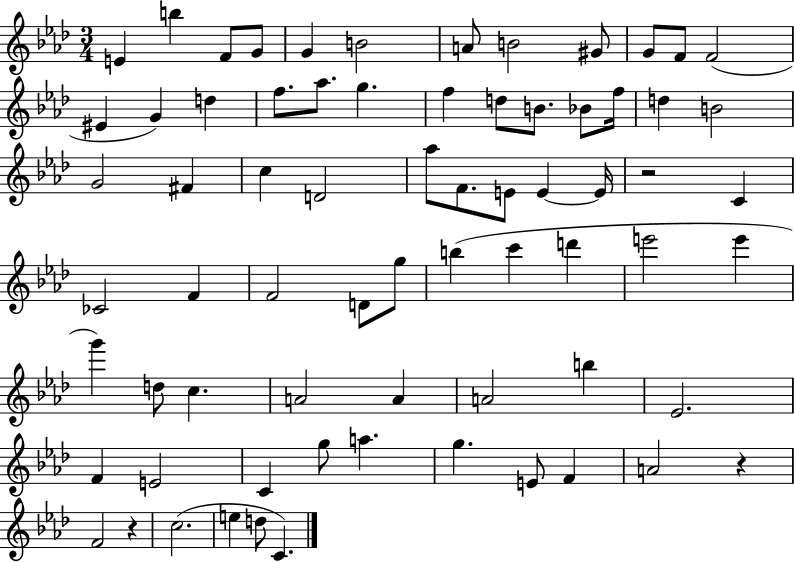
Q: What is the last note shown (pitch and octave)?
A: C4